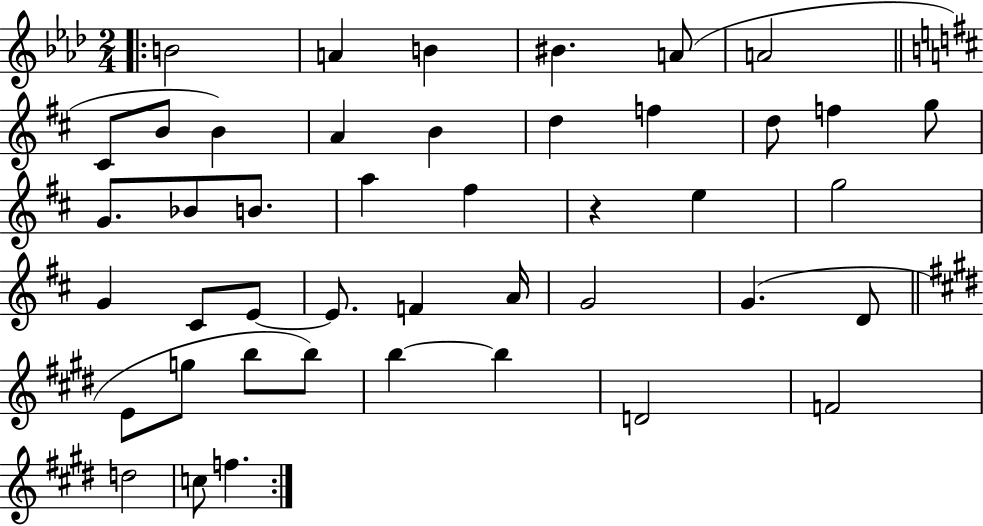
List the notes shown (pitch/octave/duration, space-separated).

B4/h A4/q B4/q B#4/q. A4/e A4/h C#4/e B4/e B4/q A4/q B4/q D5/q F5/q D5/e F5/q G5/e G4/e. Bb4/e B4/e. A5/q F#5/q R/q E5/q G5/h G4/q C#4/e E4/e E4/e. F4/q A4/s G4/h G4/q. D4/e E4/e G5/e B5/e B5/e B5/q B5/q D4/h F4/h D5/h C5/e F5/q.